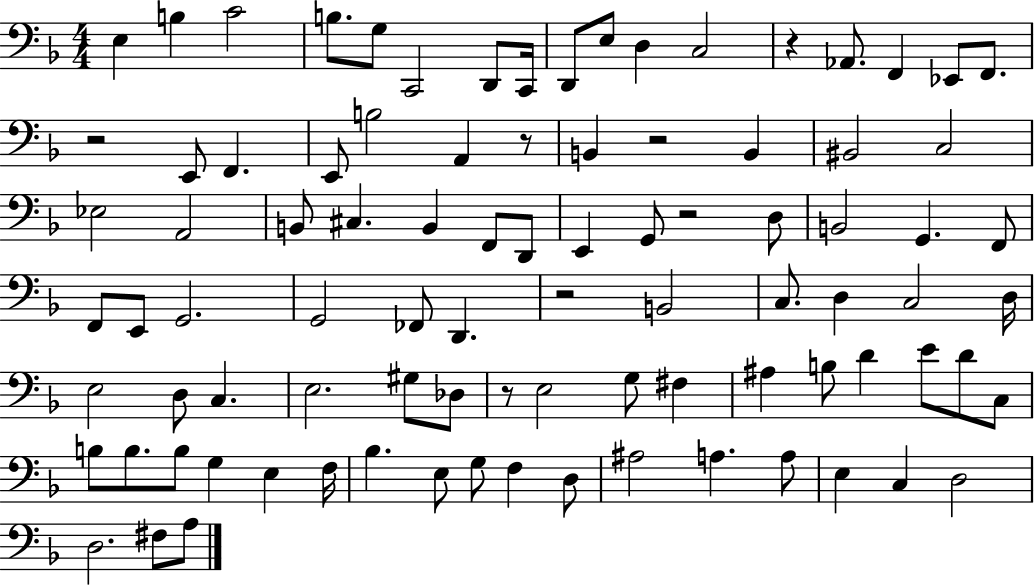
{
  \clef bass
  \numericTimeSignature
  \time 4/4
  \key f \major
  e4 b4 c'2 | b8. g8 c,2 d,8 c,16 | d,8 e8 d4 c2 | r4 aes,8. f,4 ees,8 f,8. | \break r2 e,8 f,4. | e,8 b2 a,4 r8 | b,4 r2 b,4 | bis,2 c2 | \break ees2 a,2 | b,8 cis4. b,4 f,8 d,8 | e,4 g,8 r2 d8 | b,2 g,4. f,8 | \break f,8 e,8 g,2. | g,2 fes,8 d,4. | r2 b,2 | c8. d4 c2 d16 | \break e2 d8 c4. | e2. gis8 des8 | r8 e2 g8 fis4 | ais4 b8 d'4 e'8 d'8 c8 | \break b8 b8. b8 g4 e4 f16 | bes4. e8 g8 f4 d8 | ais2 a4. a8 | e4 c4 d2 | \break d2. fis8 a8 | \bar "|."
}